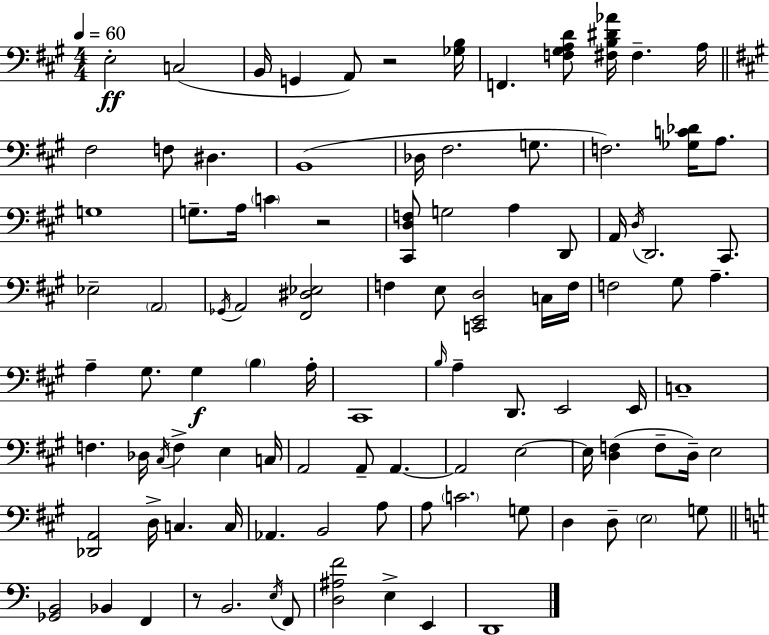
E3/h C3/h B2/s G2/q A2/e R/h [Gb3,B3]/s F2/q. [F3,G#3,A3,D4]/e [F#3,B3,D#4,Ab4]/s F#3/q. A3/s F#3/h F3/e D#3/q. B2/w Db3/s F#3/h. G3/e. F3/h. [Gb3,C4,Db4]/s A3/e. G3/w G3/e. A3/s C4/q R/h [C#2,D3,F3]/e G3/h A3/q D2/e A2/s {D3/s} D2/h. C#2/e. Eb3/h A2/h {Gb2/s} A2/h [F#2,D#3,Eb3]/h F3/q E3/e [C2,E2,D3]/h C3/s F3/s F3/h G#3/e A3/q. A3/q G#3/e. G#3/q B3/q A3/s C#2/w {B3/s} A3/q D2/e. E2/h E2/s C3/w F3/q. Db3/s {C#3/s} F3/q E3/q C3/s A2/h A2/e A2/q. A2/h E3/h E3/s [D3,F3]/q F3/e D3/s E3/h [Db2,A2]/h D3/s C3/q. C3/s Ab2/q. B2/h A3/e A3/e C4/h. G3/e D3/q D3/e E3/h G3/e [Gb2,B2]/h Bb2/q F2/q R/e B2/h. {E3/s} F2/e [D3,A#3,F4]/h E3/q E2/q D2/w